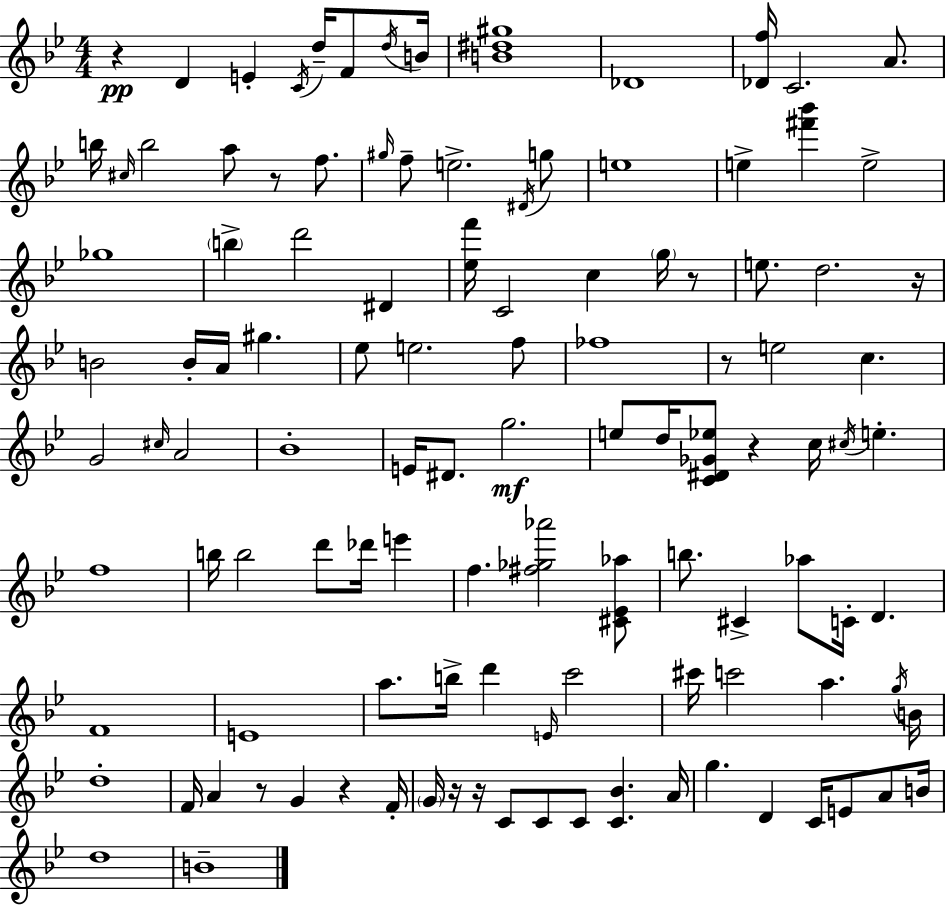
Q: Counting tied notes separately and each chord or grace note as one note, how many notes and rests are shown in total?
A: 114